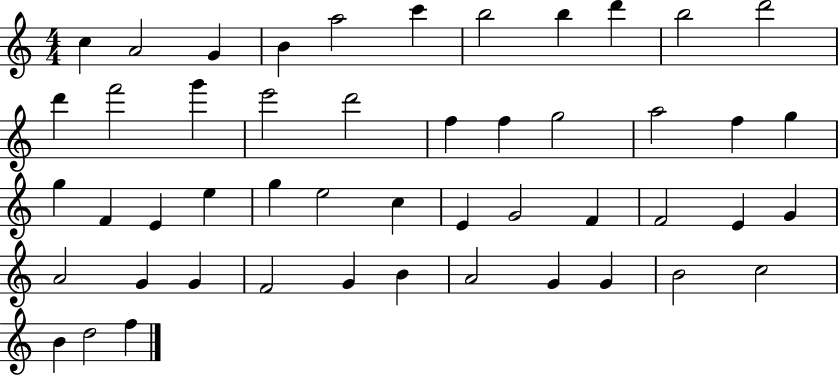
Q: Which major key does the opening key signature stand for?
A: C major